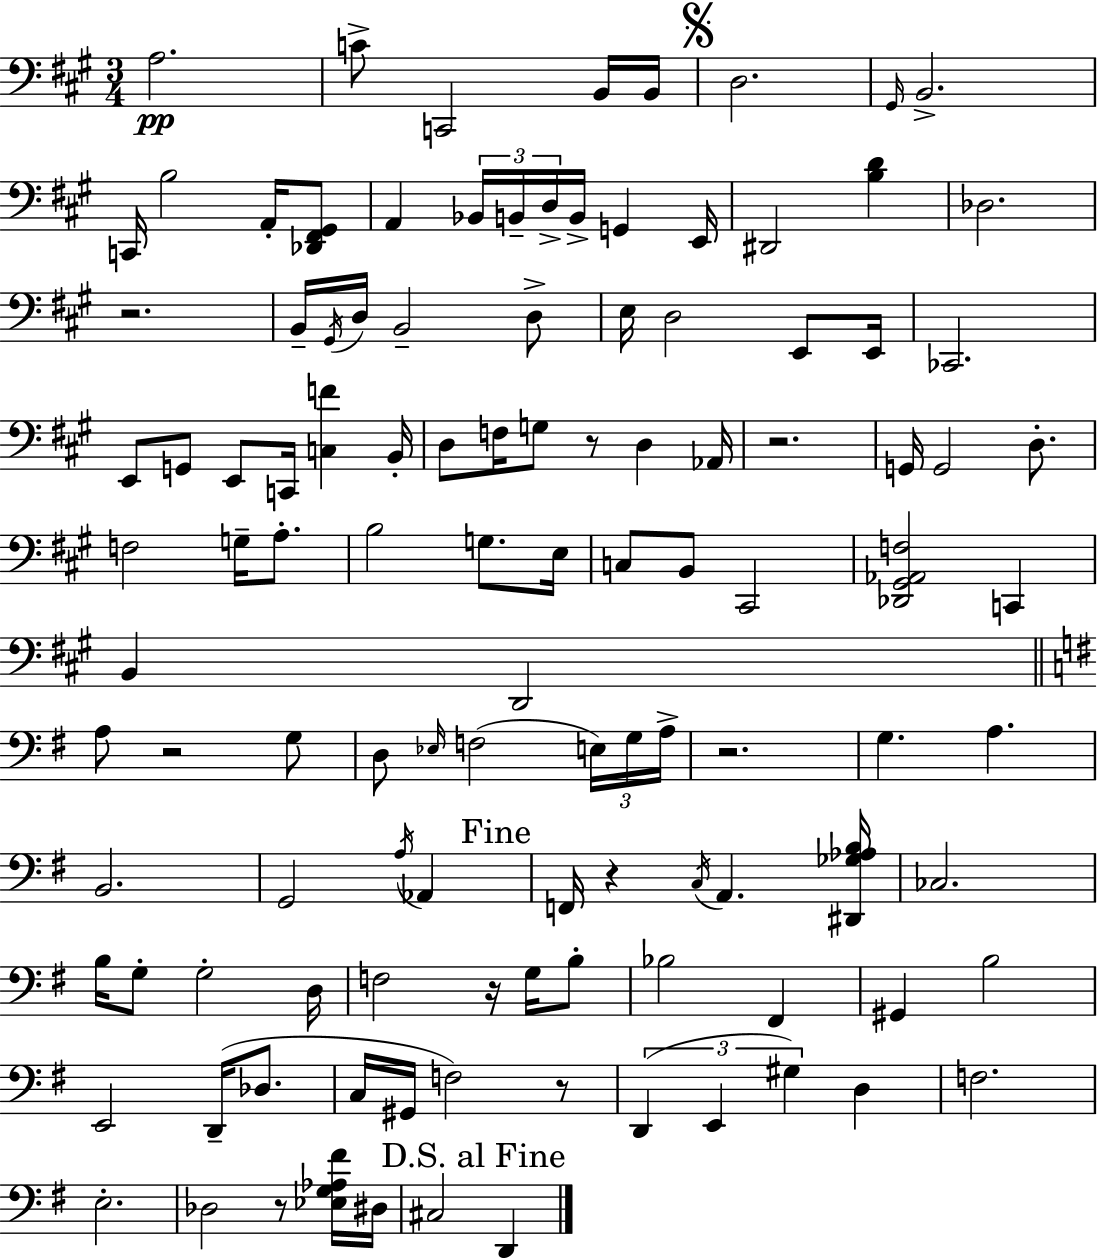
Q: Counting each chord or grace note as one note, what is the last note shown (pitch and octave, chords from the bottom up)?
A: D2